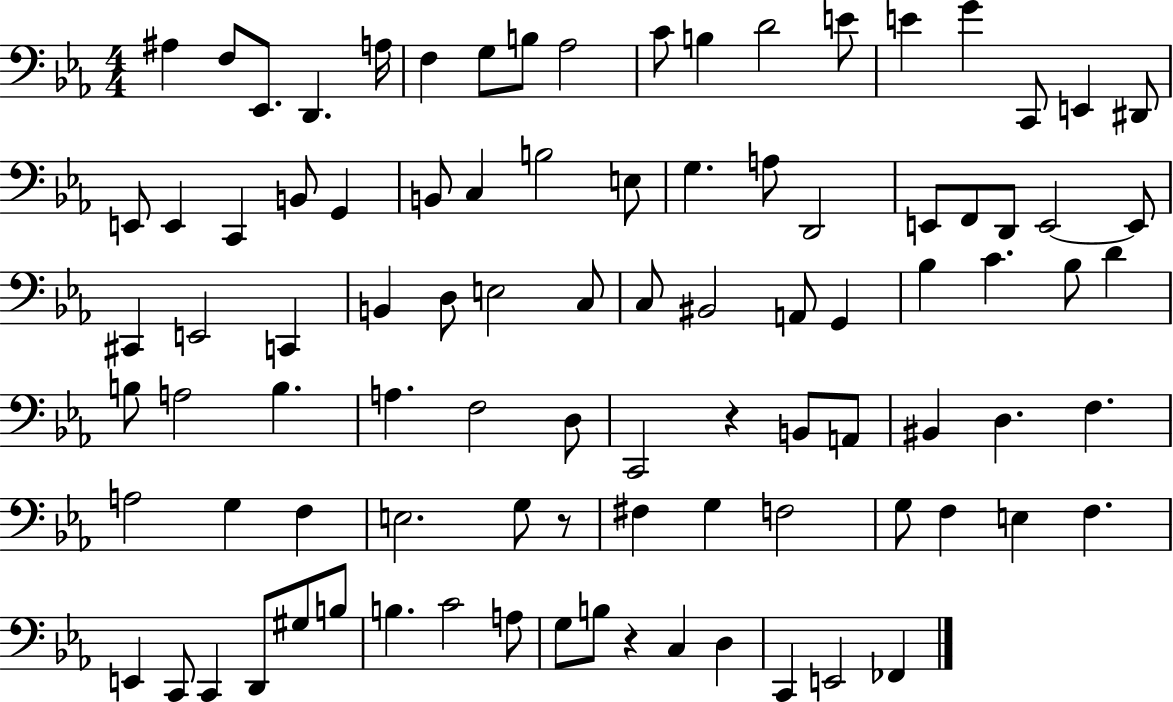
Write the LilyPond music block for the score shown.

{
  \clef bass
  \numericTimeSignature
  \time 4/4
  \key ees \major
  ais4 f8 ees,8. d,4. a16 | f4 g8 b8 aes2 | c'8 b4 d'2 e'8 | e'4 g'4 c,8 e,4 dis,8 | \break e,8 e,4 c,4 b,8 g,4 | b,8 c4 b2 e8 | g4. a8 d,2 | e,8 f,8 d,8 e,2~ e,8 | \break cis,4 e,2 c,4 | b,4 d8 e2 c8 | c8 bis,2 a,8 g,4 | bes4 c'4. bes8 d'4 | \break b8 a2 b4. | a4. f2 d8 | c,2 r4 b,8 a,8 | bis,4 d4. f4. | \break a2 g4 f4 | e2. g8 r8 | fis4 g4 f2 | g8 f4 e4 f4. | \break e,4 c,8 c,4 d,8 gis8 b8 | b4. c'2 a8 | g8 b8 r4 c4 d4 | c,4 e,2 fes,4 | \break \bar "|."
}